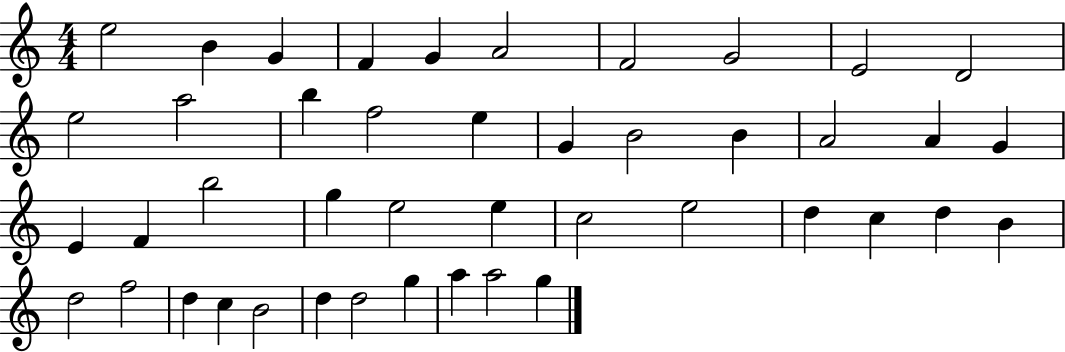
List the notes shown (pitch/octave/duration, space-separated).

E5/h B4/q G4/q F4/q G4/q A4/h F4/h G4/h E4/h D4/h E5/h A5/h B5/q F5/h E5/q G4/q B4/h B4/q A4/h A4/q G4/q E4/q F4/q B5/h G5/q E5/h E5/q C5/h E5/h D5/q C5/q D5/q B4/q D5/h F5/h D5/q C5/q B4/h D5/q D5/h G5/q A5/q A5/h G5/q